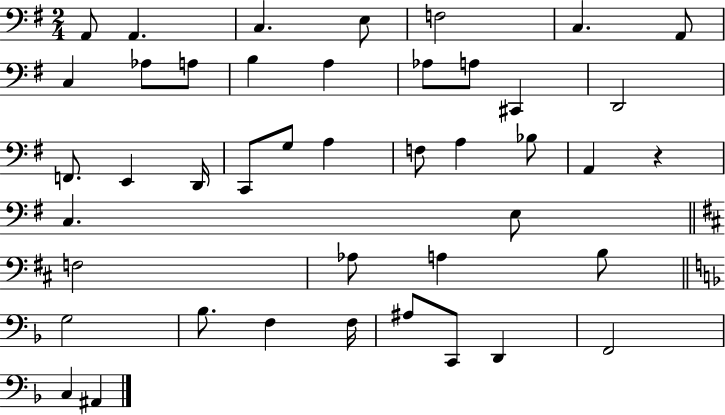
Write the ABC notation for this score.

X:1
T:
M:2/4
L:1/8
K:G clef=bass
A,, A,,3 | C,3 E, | =F,4 | C,3 A,, |
C,2 _A, =A, | B,2 A,2 | _A, =A, ^C,,2 | D,,4 |
=F,,3/2 E,,2 D,,/2 | C,, G, A,2 | =F, A,2 _B, | A,,2 z2 |
C,3 E, ||
K:Bm clef=bass
=F,4 | _A, =A,2 B, ||
K:Dm clef=bass
G,4 | B,3/2 F,2 F,/2 | ^A, C,, D,,2 | F,,4 |
C,2 ^A,,2 |]